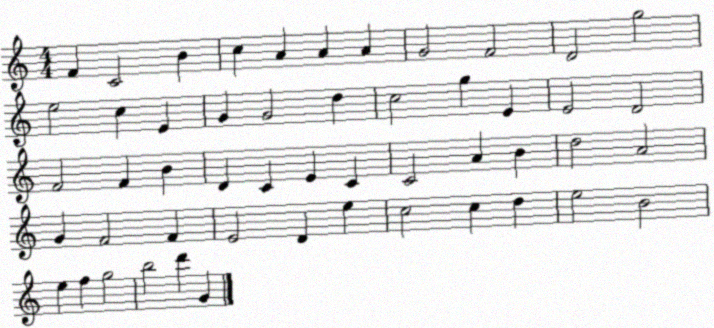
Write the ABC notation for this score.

X:1
T:
M:4/4
L:1/8
K:C
F2 C4 B2 | c2 A2 A2 A2 | G4 F4 | D4 g4 |
e4 c2 E2 | G2 G4 d2 | c4 g2 E2 | E4 D4 |
F4 F2 B2 | D2 C2 E2 C2 | C4 A2 B2 | d4 A4 |
G2 F4 F2 | E4 D2 e2 | c4 c2 d2 | e4 B4 |
e2 f2 g4 | b4 d'2 G2 |]